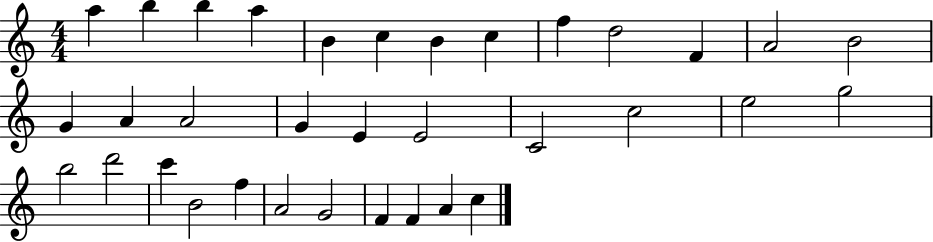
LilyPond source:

{
  \clef treble
  \numericTimeSignature
  \time 4/4
  \key c \major
  a''4 b''4 b''4 a''4 | b'4 c''4 b'4 c''4 | f''4 d''2 f'4 | a'2 b'2 | \break g'4 a'4 a'2 | g'4 e'4 e'2 | c'2 c''2 | e''2 g''2 | \break b''2 d'''2 | c'''4 b'2 f''4 | a'2 g'2 | f'4 f'4 a'4 c''4 | \break \bar "|."
}